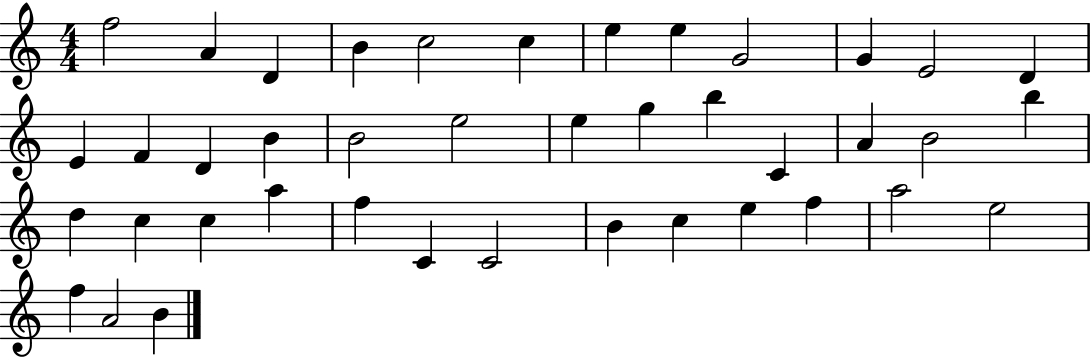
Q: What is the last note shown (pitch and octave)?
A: B4